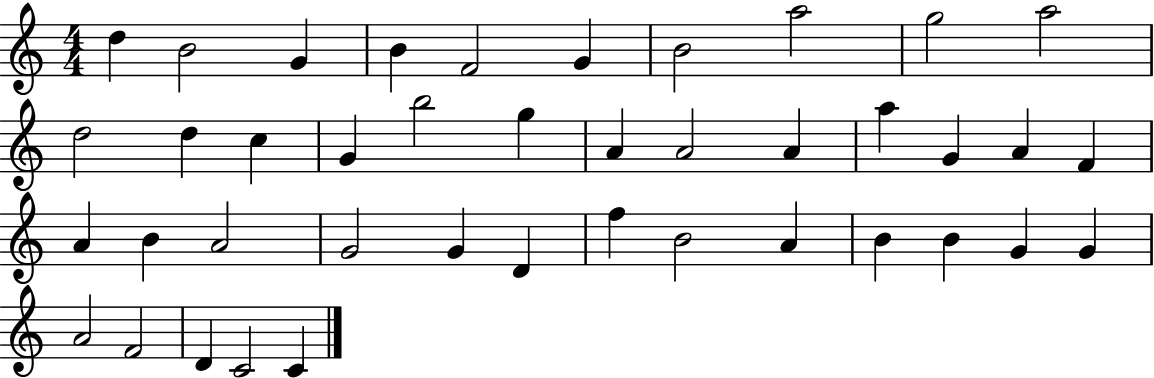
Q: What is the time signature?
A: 4/4